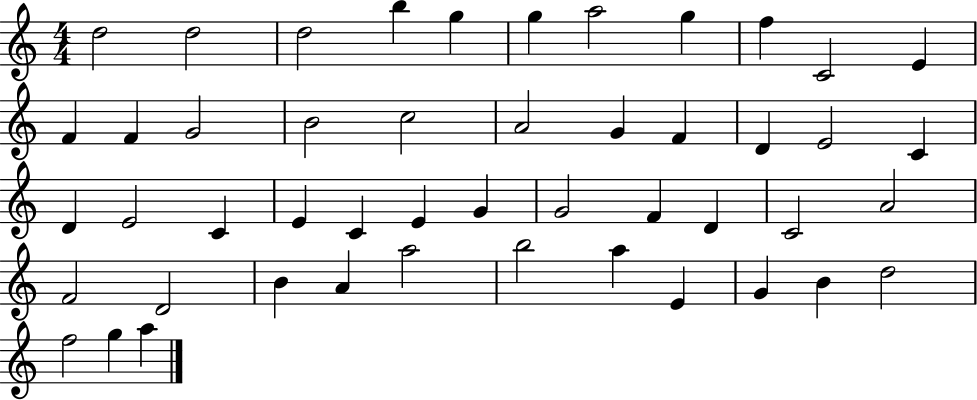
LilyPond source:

{
  \clef treble
  \numericTimeSignature
  \time 4/4
  \key c \major
  d''2 d''2 | d''2 b''4 g''4 | g''4 a''2 g''4 | f''4 c'2 e'4 | \break f'4 f'4 g'2 | b'2 c''2 | a'2 g'4 f'4 | d'4 e'2 c'4 | \break d'4 e'2 c'4 | e'4 c'4 e'4 g'4 | g'2 f'4 d'4 | c'2 a'2 | \break f'2 d'2 | b'4 a'4 a''2 | b''2 a''4 e'4 | g'4 b'4 d''2 | \break f''2 g''4 a''4 | \bar "|."
}